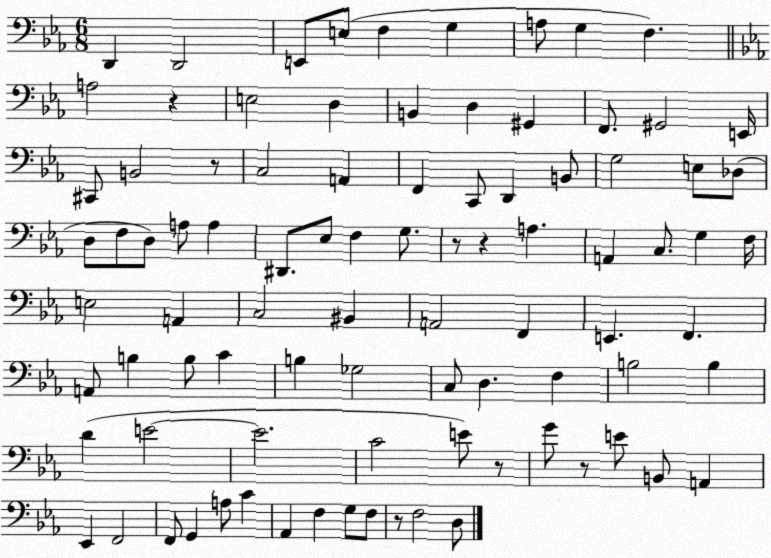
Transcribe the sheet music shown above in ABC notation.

X:1
T:
M:6/8
L:1/8
K:Eb clef=bass
D,,2 D,,4 | =E,, (=E, F,2 G,2 | =A, G,2 F,3) ||
K:Eb clef=bass
=A,4 z2 | =E,4 D,2 | =B,,2 D,2 ^G,,2 | F,,3/2 ^G,,4 =E,,/2 |
^C,, =B,,4 z | C,4 =A,,2 | F,,2 C,, D,,2 =B,, | G,4 =E, (_D, |
D, F, D,) =A, =A,2 | ^D,,3/2 E, F,2 G,3/2 | z z2 =A,3 | =A,,2 C,3/2 G,2 F,/2 |
=E,4 =A,,2 | C,4 ^B,,2 | =A,,4 F,,2 | =E,,3 F,,3 |
=A,, =B,2 =B, C2 | =B,2 _G,4 | C, D,3 F,2 | =B,4 =B,2 |
(D2 =E4- | =E6 | C4 =E) z | G z =E =B,, =A,,2 |
E,,2 F,,4 | F,, G,,2 =A, C2 | A,,2 F,2 G, F, | z F,4 D, |]